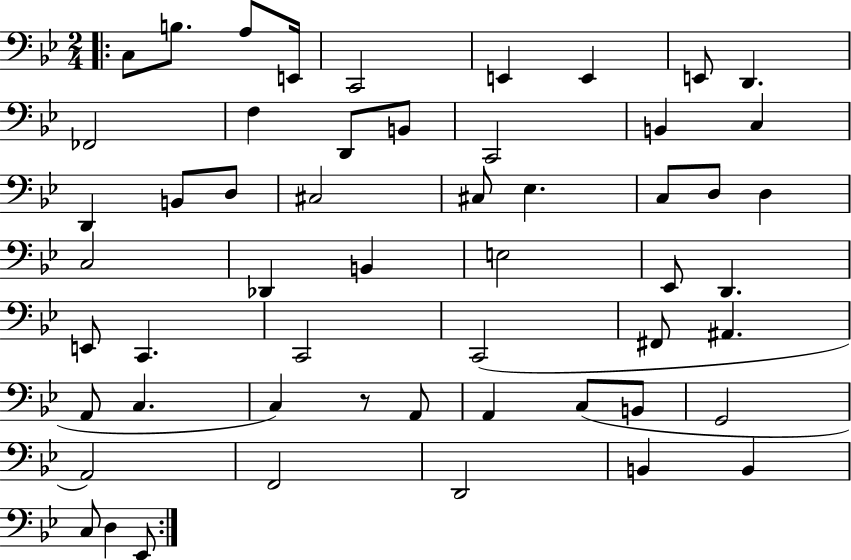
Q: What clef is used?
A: bass